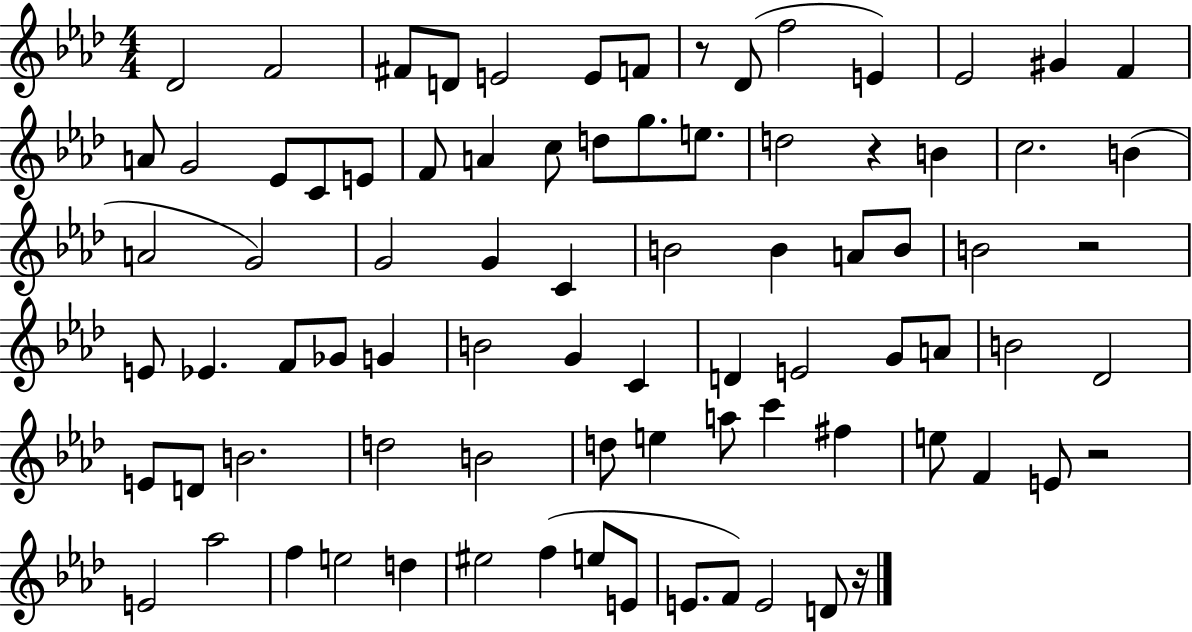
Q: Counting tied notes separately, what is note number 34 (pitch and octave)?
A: B4